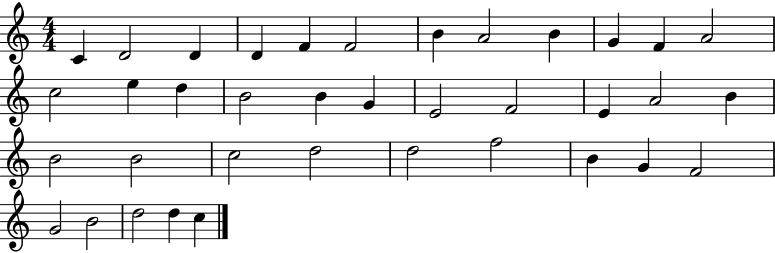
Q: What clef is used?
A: treble